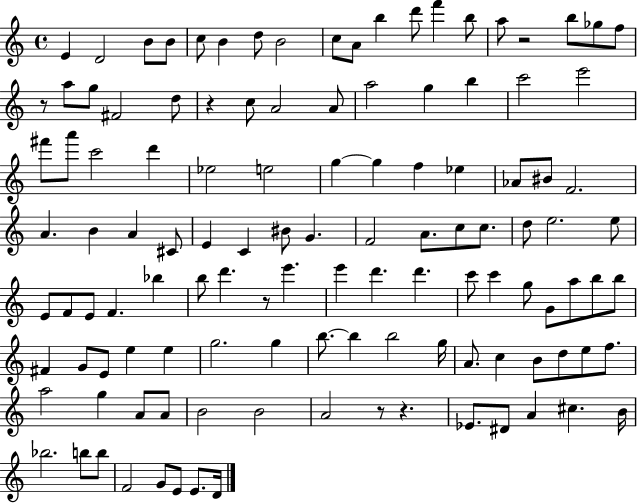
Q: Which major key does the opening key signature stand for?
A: C major